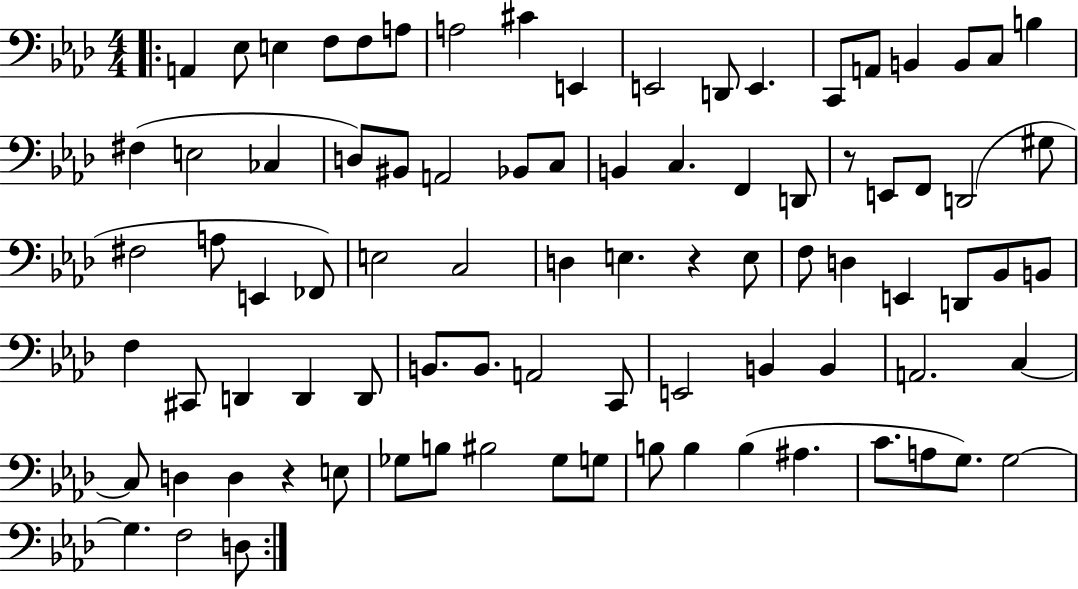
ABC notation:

X:1
T:
M:4/4
L:1/8
K:Ab clef=bass
|: =A,,2 E, =E,2 F, F, =A, | =A,4 ^C2 =E,,2 | =E,,4 =D,, =E,,3 | C,, =A,, =B,,2 =B,, C, =B,2 |
(^F,2 =E,4 _C,2 | =D,) ^B,, =A,,4 _B,, C, | =B,,2 C,3 F,,2 =D,, | z =E,, F,, (=D,,4 ^G, |
^F,4 =A, =E,,2 _F,,) | =E,4 C,4 | =D,2 =E,3 z2 =E, | F, =D,2 =E,,2 =D,, B,, =B,, |
F,2 ^C,, =D,,2 =D,,2 =D,, | =B,,3/2 =B,,3/2 =A,,4 C,, | =E,,4 =B,,2 =B,,2 | =A,,6 C,2- |
C, =D,2 =D,2 z2 =E, | _G, =B, ^B,4 _G, =G, | =B, =B,2 (=B,2 ^A,3 | C3/2 =A, G,3/2) G,4- |
G,3 F,4 =D, :|